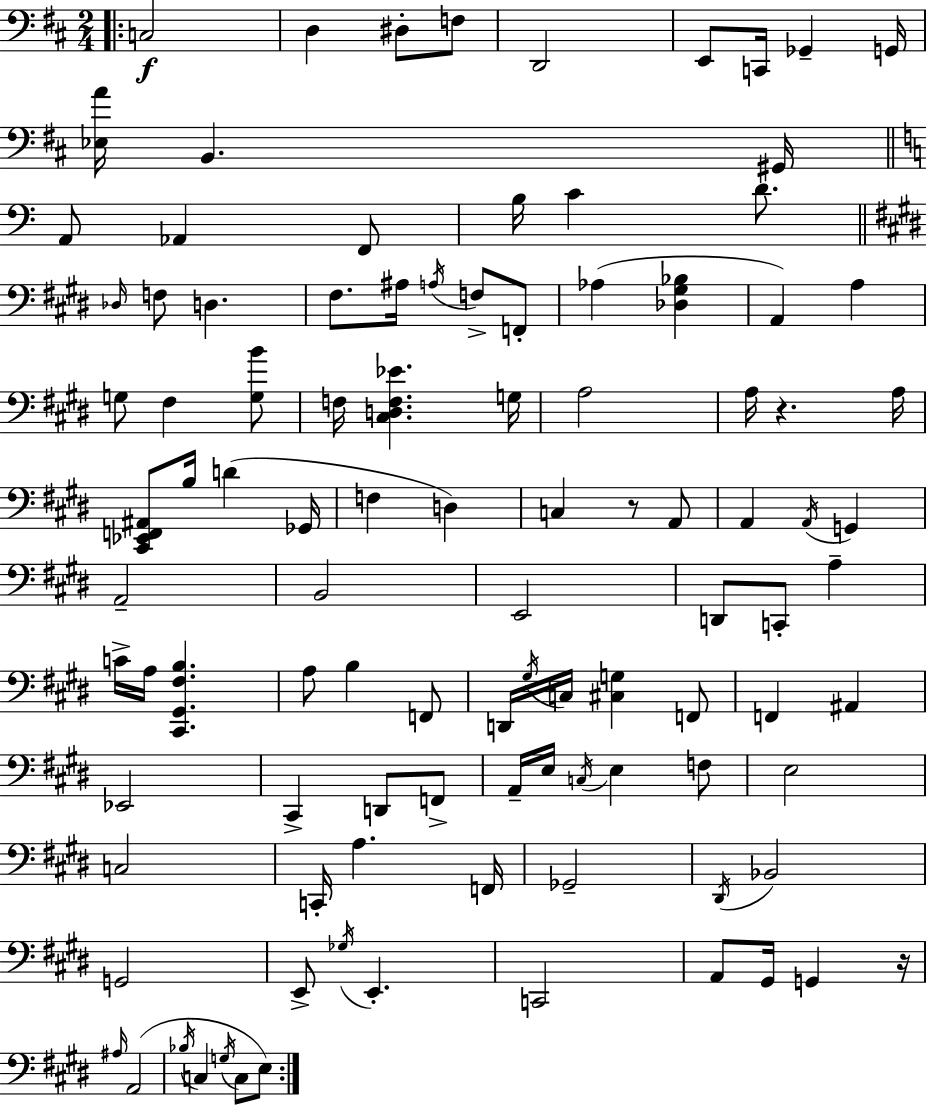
{
  \clef bass
  \numericTimeSignature
  \time 2/4
  \key d \major
  \repeat volta 2 { \bar ".|:" c2\f | d4 dis8-. f8 | d,2 | e,8 c,16 ges,4-- g,16 | \break <ees a'>16 b,4. gis,16 | \bar "||" \break \key c \major a,8 aes,4 f,8 | b16 c'4 d'8. | \bar "||" \break \key e \major \grace { des16 } f8 d4. | fis8. ais16 \acciaccatura { a16 } f8-> f,8-. | aes4( <des gis bes>4 | a,4) a4 | \break g8 fis4 <g b'>8 | f16 <cis d f ees'>4. g16 | a2 | a16 r4. a16 | \break <cis, ees, f, ais,>8 b16 d'4( ges,16 | f4 d4) | c4 r8 a,8 | a,4 \acciaccatura { a,16 } g,4 | \break a,2-- | b,2 | e,2 | d,8 c,8-. a4-- | \break c'16-> a16 <cis, gis, fis b>4. | a8 b4 f,8 | d,16 \acciaccatura { gis16 } c16 <cis g>4 f,8 | f,4 ais,4 | \break ees,2 | cis,4-> d,8 f,8-> | a,16-- e16 \acciaccatura { c16 } e4 f8 | e2 | \break c2 | c,16-. a4. f,16 | ges,2-- | \acciaccatura { dis,16 } bes,2 | \break g,2 | e,8-> \acciaccatura { ges16 } e,4.-. | c,2 | a,8 gis,16 g,4 r16 | \break \grace { ais16 } a,2( | \acciaccatura { bes16 } c4 \acciaccatura { g16 } c8 e8) | }
}